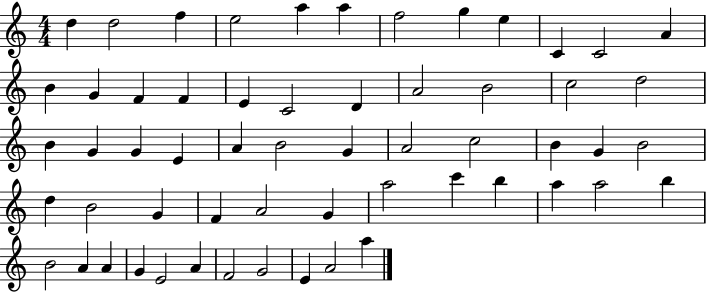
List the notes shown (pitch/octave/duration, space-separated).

D5/q D5/h F5/q E5/h A5/q A5/q F5/h G5/q E5/q C4/q C4/h A4/q B4/q G4/q F4/q F4/q E4/q C4/h D4/q A4/h B4/h C5/h D5/h B4/q G4/q G4/q E4/q A4/q B4/h G4/q A4/h C5/h B4/q G4/q B4/h D5/q B4/h G4/q F4/q A4/h G4/q A5/h C6/q B5/q A5/q A5/h B5/q B4/h A4/q A4/q G4/q E4/h A4/q F4/h G4/h E4/q A4/h A5/q